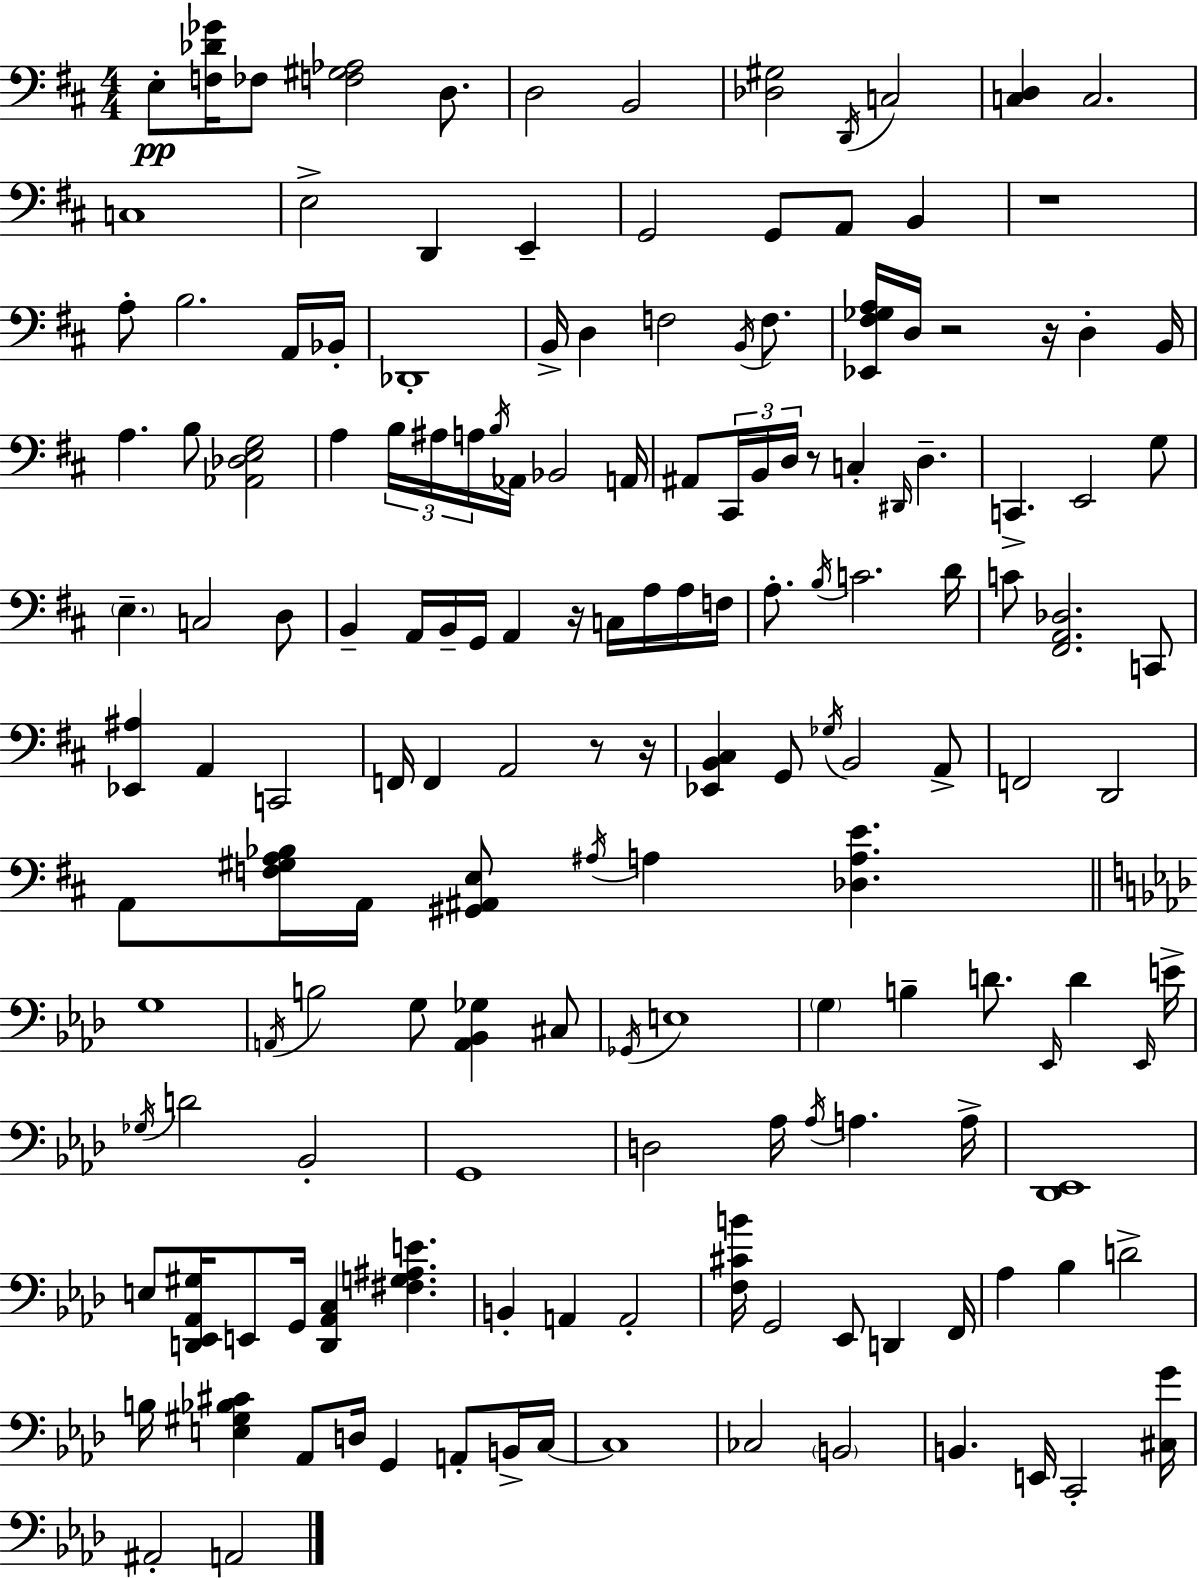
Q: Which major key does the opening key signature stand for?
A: D major